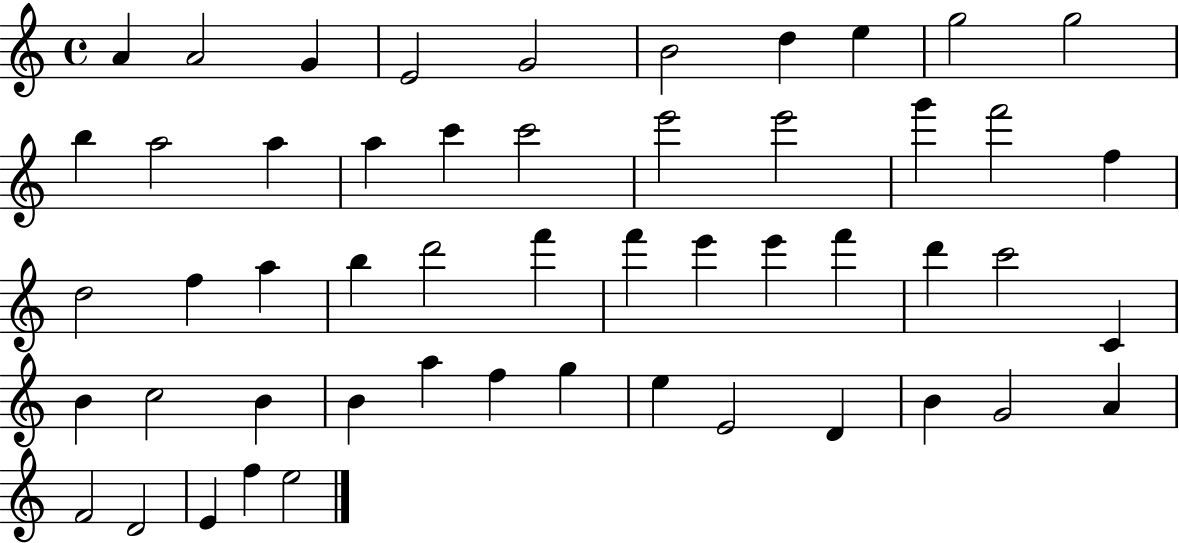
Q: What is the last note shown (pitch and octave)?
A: E5